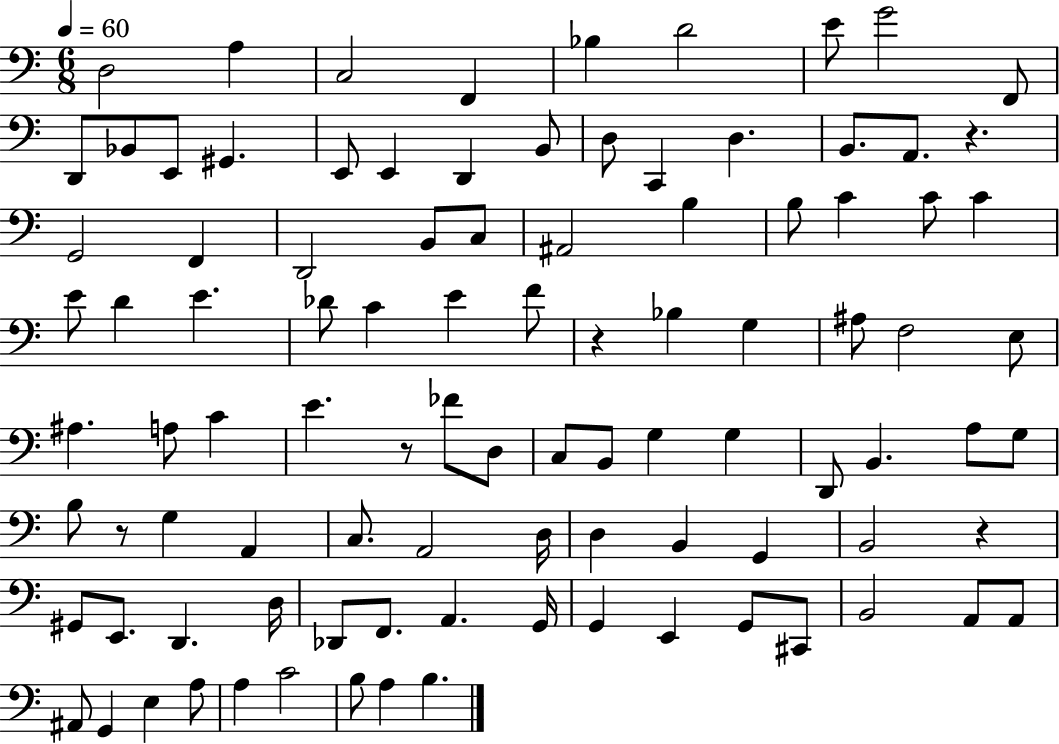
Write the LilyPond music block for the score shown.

{
  \clef bass
  \numericTimeSignature
  \time 6/8
  \key c \major
  \tempo 4 = 60
  d2 a4 | c2 f,4 | bes4 d'2 | e'8 g'2 f,8 | \break d,8 bes,8 e,8 gis,4. | e,8 e,4 d,4 b,8 | d8 c,4 d4. | b,8. a,8. r4. | \break g,2 f,4 | d,2 b,8 c8 | ais,2 b4 | b8 c'4 c'8 c'4 | \break e'8 d'4 e'4. | des'8 c'4 e'4 f'8 | r4 bes4 g4 | ais8 f2 e8 | \break ais4. a8 c'4 | e'4. r8 fes'8 d8 | c8 b,8 g4 g4 | d,8 b,4. a8 g8 | \break b8 r8 g4 a,4 | c8. a,2 d16 | d4 b,4 g,4 | b,2 r4 | \break gis,8 e,8. d,4. d16 | des,8 f,8. a,4. g,16 | g,4 e,4 g,8 cis,8 | b,2 a,8 a,8 | \break ais,8 g,4 e4 a8 | a4 c'2 | b8 a4 b4. | \bar "|."
}